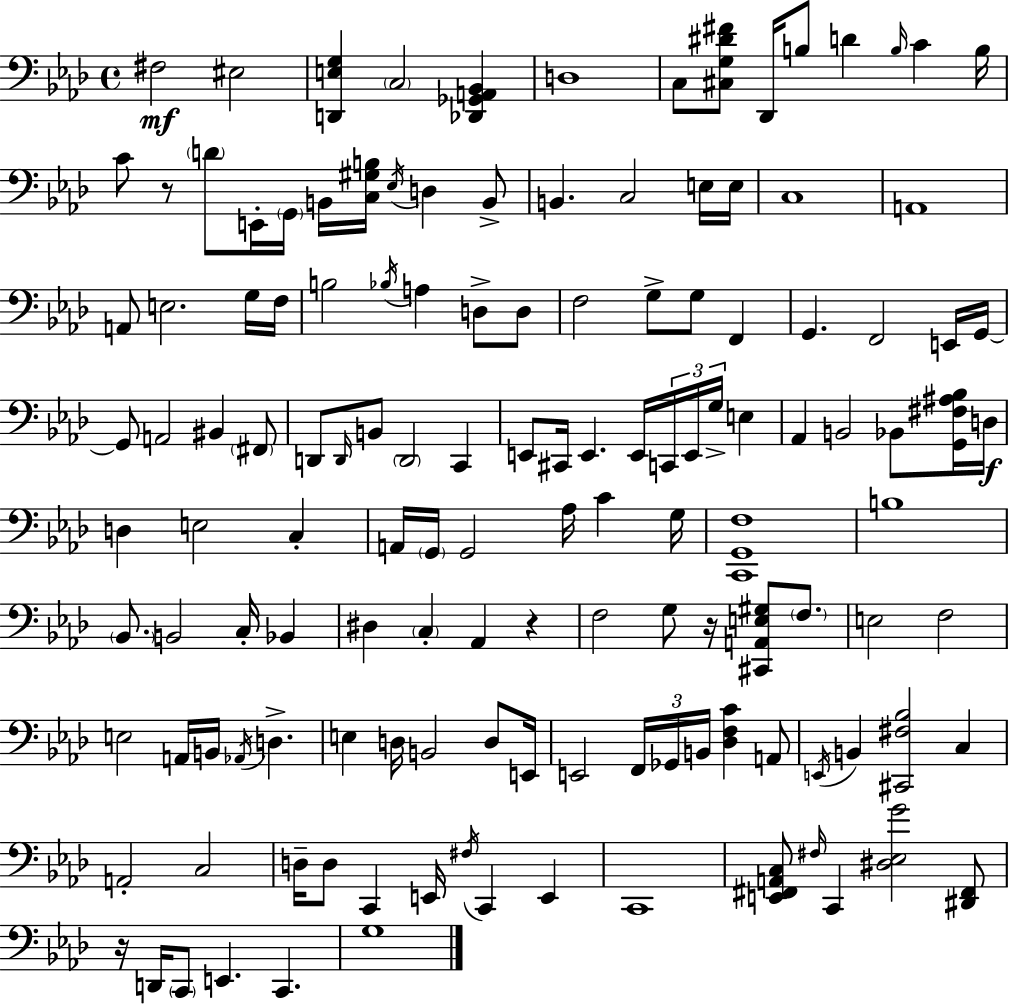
X:1
T:
M:C
L:1/8
K:Fm clef=bass
!mf!^F,4 ^E,4 | [=D,,=E,G,]2 C,4 [_D,,_G,,=A,,B,,]2 | =D,8 | C, [^C,G,^D^F] _D,,/2 =B, =D2 {=B,/2} =C2 =B,/2 |
C z =D .=E,,/2 G,,/2 =B,,/2 [C,^G,=B,]/2 {/_E,/2} =D,2 !accent!=B,, | =B,,3 C,4 =E,/2 =E,/2 | C,8 | =A,,8 |
=A,, =E,6 G,/2 F,/2 | =B,4 {/_B,/2} =A,2 !accent!=D, =D, | F,4 !accent!G, G, F,,2 | G,,3 F,,4 =E,,/2 G,,/2- |
G,, =A,,4 ^B,,2 ^F,, | =D,, {=D,,/2} =B,, =D,,4 C,,2 | =E,, ^C,,/2 =E,,3 =E,,/2 (3=C,,/2 =E,,/2 !accent!G,/2 =E,2 | A,,2 =B,,4 _B,, [G,,^F,^A,_B,]/2 !f!=D,/2 |
=D,2 =E,4 .C,2 | =A,,/2 G,,/2 G,,4 _A,/2 C2 G,/2 | [C,,G,,F,]8 | =B,8 |
B,,3/2 =B,,4 .C,/2 _B,,2 | ^D,2 .C,2 A,,2 z2 | F,4 G, z/2 [^C,,=A,,=E,^G,] F,3/2 | =E,4 F,4 |
=E,4 =A,,/2 =B,,/2 {/_A,,/2} !accent!=D,3 | =E,2 =D,/2 =B,,4 =D, =E,,/2 | =E,,4 (3F,,/2 _G,,/2 =B,,/2 [D,F,C]2 =A,, | {/=E,,/2} =B,,2 [^C,,^F,_B,]4 =C,2 |
.=A,,4 C,4 | !tenuto!=D,/2 =D, C,,2 =E,,/2 {/^F,/2} C,,2 =E,,2 | C,,8 | [=E,,^F,,=A,,C,] {^F,/2} C,,2 [^D,_E,G]4 [^D,,^F,,] |
z/2 =D,,/2 C,, =E,,3 C,,3 | G,8 |]